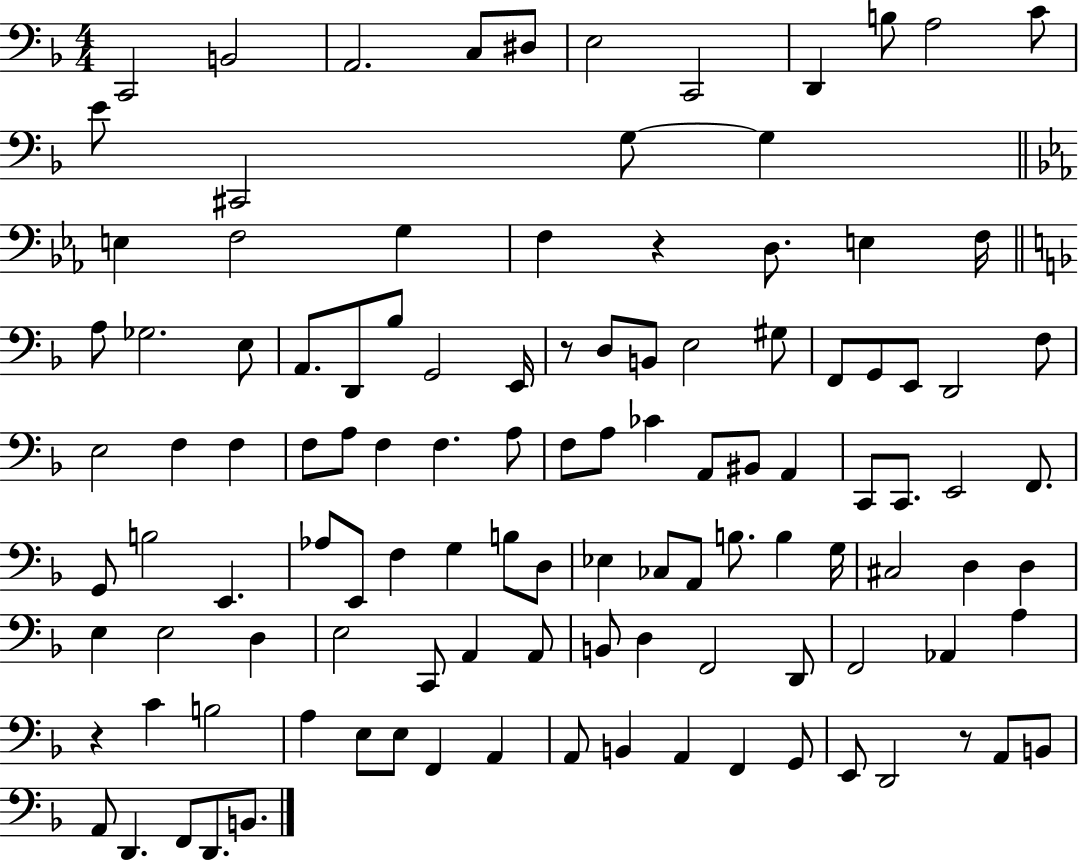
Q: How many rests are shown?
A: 4